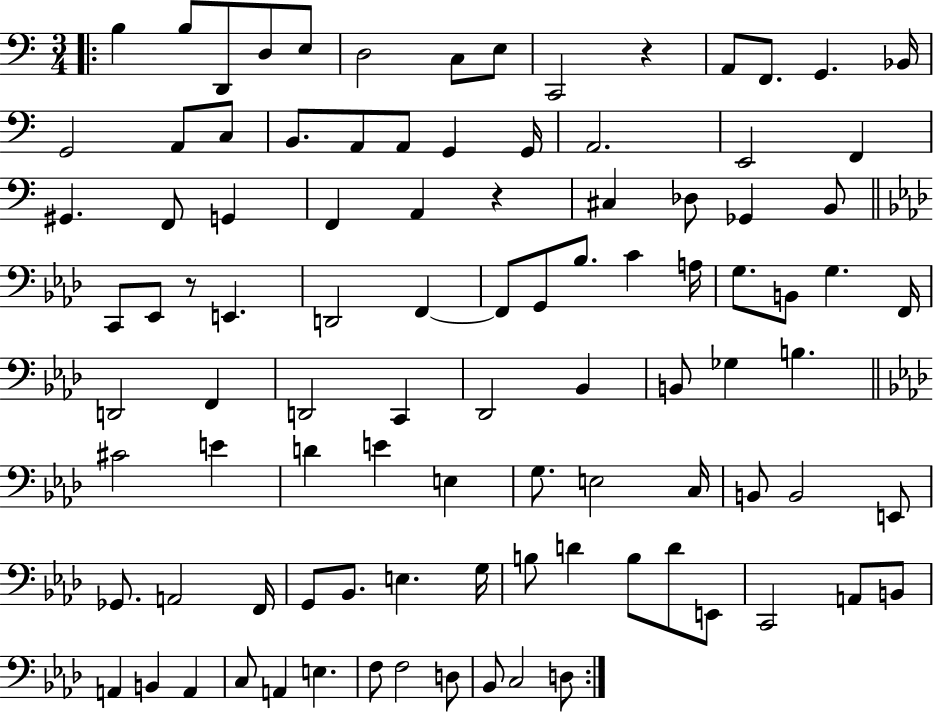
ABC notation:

X:1
T:
M:3/4
L:1/8
K:C clef=bass
|: B,2 B, D,, D, E, | D,4 C, E, | C,,4 z2 | A,, F,,3/2 G,,3 _B,,/2 |
G,,4 A,, C, | B,,3/2 A,, A,, G,,2 G,,/2 | A,,6 | E,,4 F,,2 |
^G,,3 F,, =G,,2 | F,,2 A,,2 z2 | ^C,2 _D, _G,,2 B,, ||
K:Ab clef=bass
C,, E,, z =E,,3 | =D,,4 F,,2- | F,, G,, B,3/2 C2 =A,/2 | G,3/2 =B,, G,3 F,,/2 |
=D,,4 F,,2 | =D,,4 C,,2 | D,,4 B,,2 | =B,, _G,2 =B,3 ||
K:Fm clef=bass
^C4 =E2 | =D2 =E2 =E,2 | G,3/2 =E,4 C,/2 | =B,, =B,,4 =E,, |
_G,,3/2 =A,,4 F,,/2 | G,, B,,3/2 =E,3 G,/2 | =B, =D2 =B, =D =E,, | C,,4 =A,, =B,, |
=A,,2 =B,,2 =A,,2 | C, =A,,2 =E,3 | F, F,4 =D, | B,, C,4 =D, :|